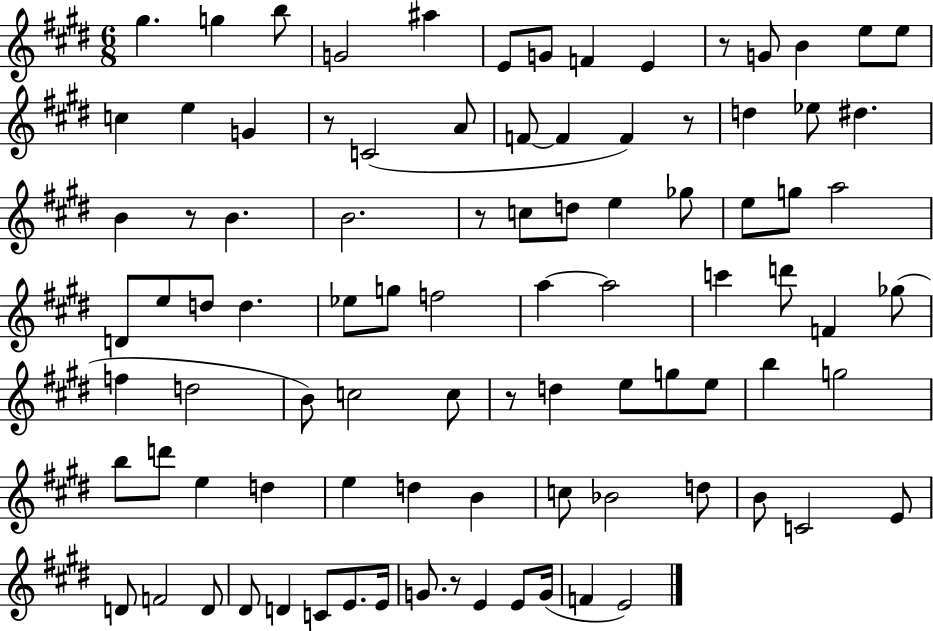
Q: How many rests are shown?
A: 7